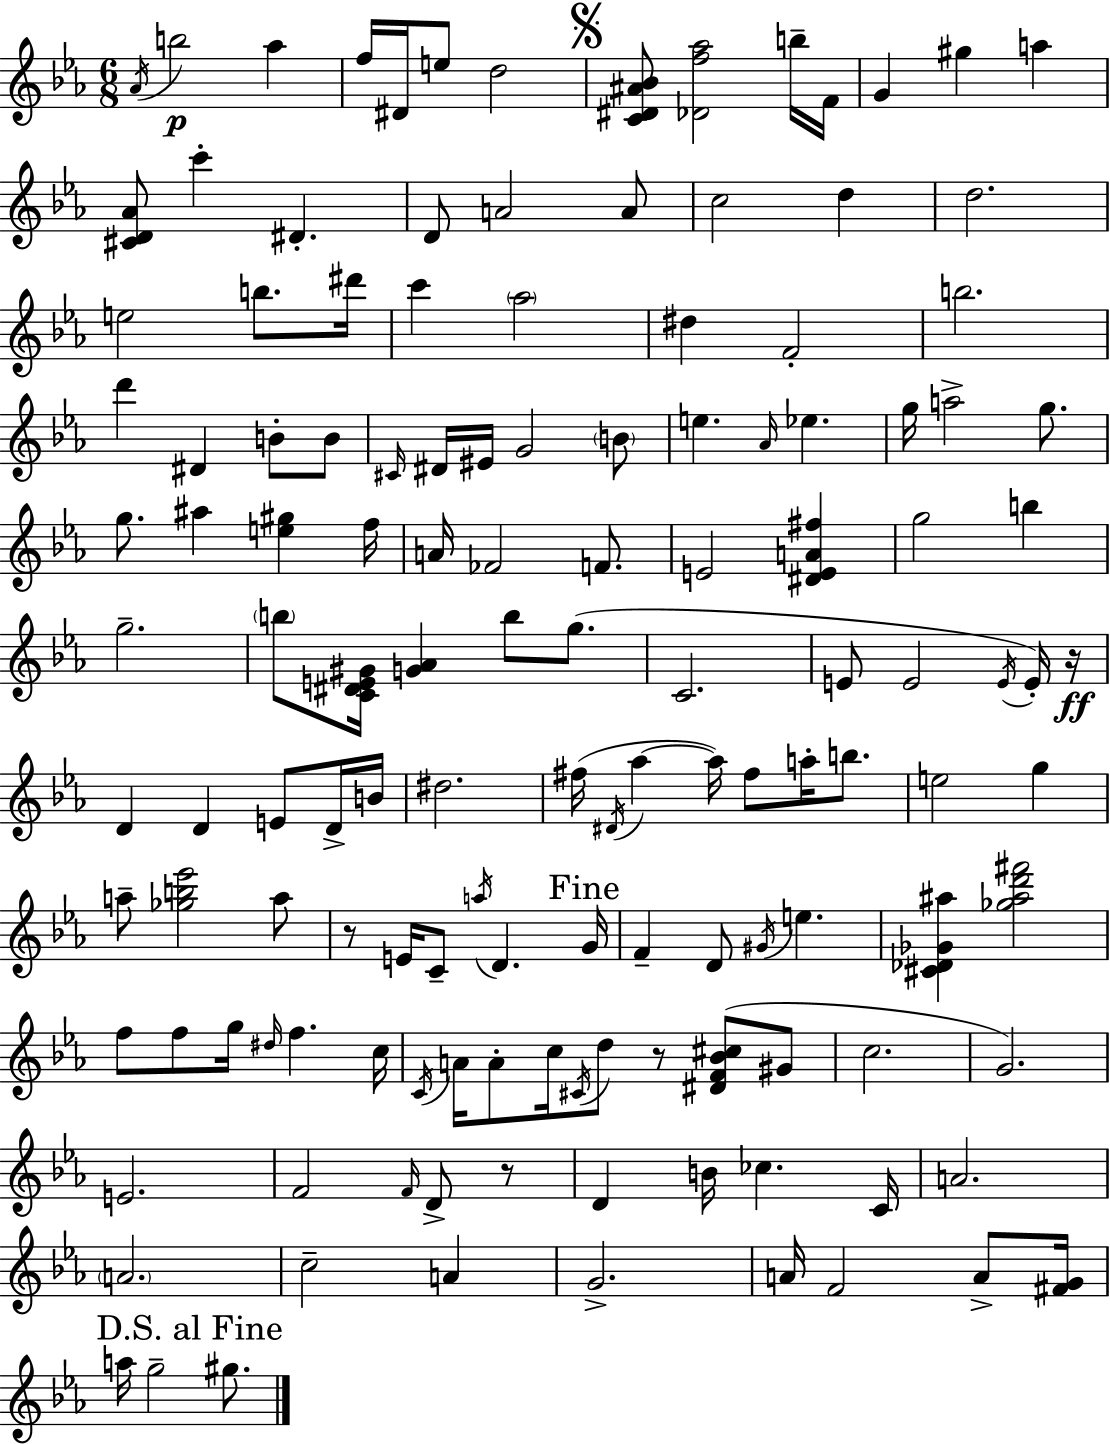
{Ab4/s} B5/h Ab5/q F5/s D#4/s E5/e D5/h [C4,D#4,A#4,Bb4]/e [Db4,F5,Ab5]/h B5/s F4/s G4/q G#5/q A5/q [C#4,D4,Ab4]/e C6/q D#4/q. D4/e A4/h A4/e C5/h D5/q D5/h. E5/h B5/e. D#6/s C6/q Ab5/h D#5/q F4/h B5/h. D6/q D#4/q B4/e B4/e {C#4/s} D#4/s E#4/s G4/h B4/e E5/q. {Ab4/s} Eb5/q. G5/s A5/h G5/e. G5/e. A#5/q [E5,G#5]/q F5/s A4/s Fb4/h F4/e. E4/h [D#4,E4,A4,F#5]/q G5/h B5/q G5/h. B5/e [C4,D#4,E4,G#4]/s [G4,Ab4]/q B5/e G5/e. C4/h. E4/e E4/h {E4/s} E4/s R/s D4/q D4/q E4/e D4/s B4/s D#5/h. F#5/s {D#4/s} Ab5/q Ab5/s F#5/e A5/s B5/e. E5/h G5/q A5/e [Gb5,B5,Eb6]/h A5/e R/e E4/s C4/e {A5/s} D4/q. G4/s F4/q D4/e {G#4/s} E5/q. [C#4,Db4,Gb4,A#5]/q [Gb5,A#5,D6,F#6]/h F5/e F5/e G5/s {D#5/s} F5/q. C5/s {C4/s} A4/s A4/e C5/s {C#4/s} D5/e R/e [D#4,F4,Bb4,C#5]/e G#4/e C5/h. G4/h. E4/h. F4/h {F4/s} D4/e R/e D4/q B4/s Cb5/q. C4/s A4/h. A4/h. C5/h A4/q G4/h. A4/s F4/h A4/e [F#4,G4]/s A5/s G5/h G#5/e.